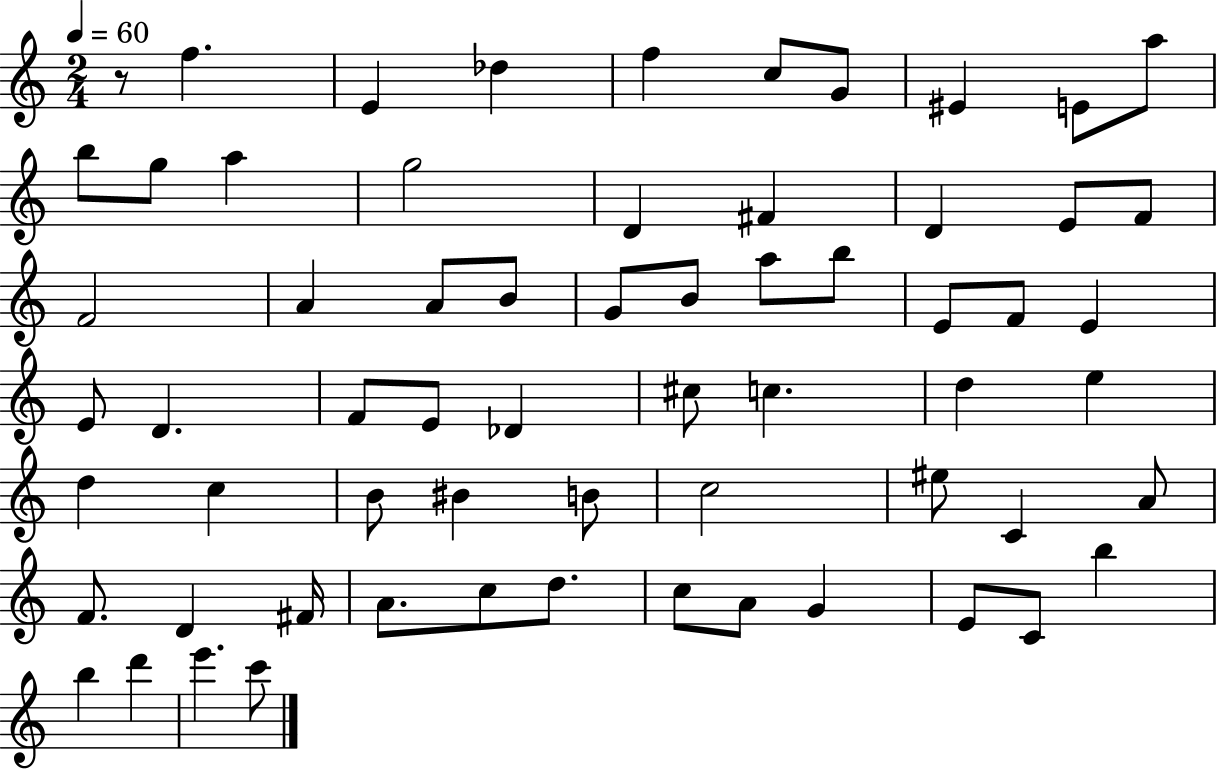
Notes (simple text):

R/e F5/q. E4/q Db5/q F5/q C5/e G4/e E#4/q E4/e A5/e B5/e G5/e A5/q G5/h D4/q F#4/q D4/q E4/e F4/e F4/h A4/q A4/e B4/e G4/e B4/e A5/e B5/e E4/e F4/e E4/q E4/e D4/q. F4/e E4/e Db4/q C#5/e C5/q. D5/q E5/q D5/q C5/q B4/e B#4/q B4/e C5/h E#5/e C4/q A4/e F4/e. D4/q F#4/s A4/e. C5/e D5/e. C5/e A4/e G4/q E4/e C4/e B5/q B5/q D6/q E6/q. C6/e